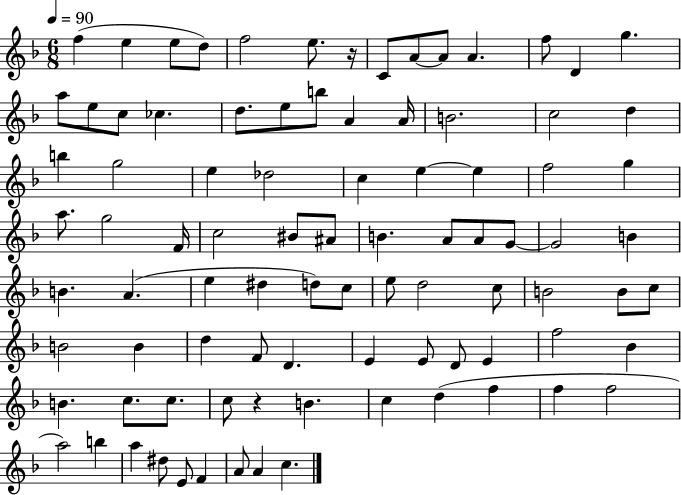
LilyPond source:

{
  \clef treble
  \numericTimeSignature
  \time 6/8
  \key f \major
  \tempo 4 = 90
  f''4( e''4 e''8 d''8) | f''2 e''8. r16 | c'8 a'8~ a'8 a'4. | f''8 d'4 g''4. | \break a''8 e''8 c''8 ces''4. | d''8. e''8 b''8 a'4 a'16 | b'2. | c''2 d''4 | \break b''4 g''2 | e''4 des''2 | c''4 e''4~ e''4 | f''2 g''4 | \break a''8. g''2 f'16 | c''2 bis'8 ais'8 | b'4. a'8 a'8 g'8~ | g'2 b'4 | \break b'4. a'4.( | e''4 dis''4 d''8) c''8 | e''8 d''2 c''8 | b'2 b'8 c''8 | \break b'2 b'4 | d''4 f'8 d'4. | e'4 e'8 d'8 e'4 | f''2 bes'4 | \break b'4. c''8. c''8. | c''8 r4 b'4. | c''4 d''4( f''4 | f''4 f''2 | \break a''2) b''4 | a''4 dis''8 e'8 f'4 | a'8 a'4 c''4. | \bar "|."
}